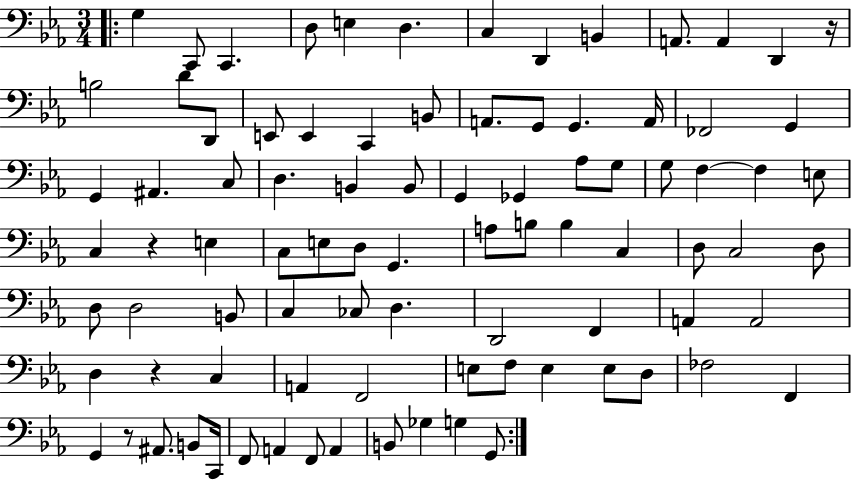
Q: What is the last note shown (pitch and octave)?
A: G2